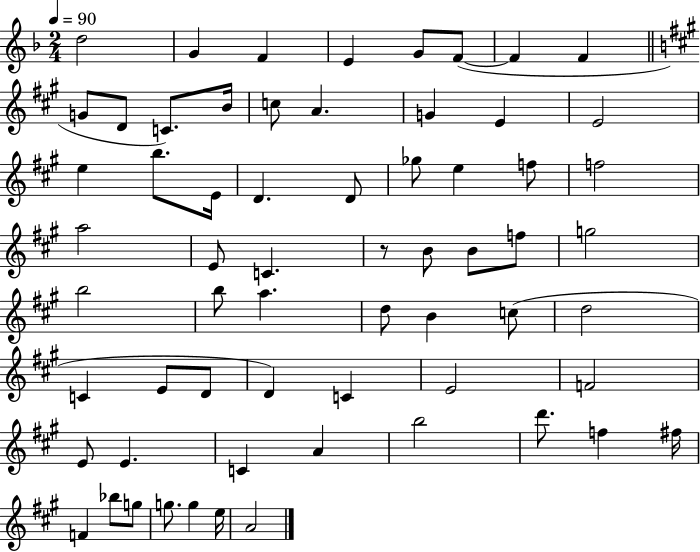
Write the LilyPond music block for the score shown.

{
  \clef treble
  \numericTimeSignature
  \time 2/4
  \key f \major
  \tempo 4 = 90
  d''2 | g'4 f'4 | e'4 g'8 f'8~( | f'4 f'4 | \break \bar "||" \break \key a \major g'8 d'8 c'8.) b'16 | c''8 a'4. | g'4 e'4 | e'2 | \break e''4 b''8. e'16 | d'4. d'8 | ges''8 e''4 f''8 | f''2 | \break a''2 | e'8 c'4. | r8 b'8 b'8 f''8 | g''2 | \break b''2 | b''8 a''4. | d''8 b'4 c''8( | d''2 | \break c'4 e'8 d'8 | d'4) c'4 | e'2 | f'2 | \break e'8 e'4. | c'4 a'4 | b''2 | d'''8. f''4 fis''16 | \break f'4 bes''8 g''8 | g''8. g''4 e''16 | a'2 | \bar "|."
}